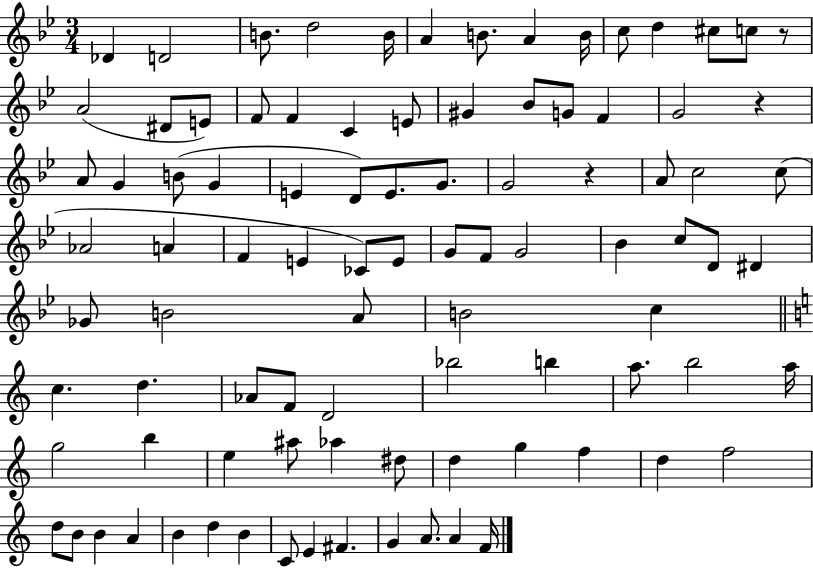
{
  \clef treble
  \numericTimeSignature
  \time 3/4
  \key bes \major
  des'4 d'2 | b'8. d''2 b'16 | a'4 b'8. a'4 b'16 | c''8 d''4 cis''8 c''8 r8 | \break a'2( dis'8 e'8) | f'8 f'4 c'4 e'8 | gis'4 bes'8 g'8 f'4 | g'2 r4 | \break a'8 g'4 b'8( g'4 | e'4 d'8) e'8. g'8. | g'2 r4 | a'8 c''2 c''8( | \break aes'2 a'4 | f'4 e'4 ces'8) e'8 | g'8 f'8 g'2 | bes'4 c''8 d'8 dis'4 | \break ges'8 b'2 a'8 | b'2 c''4 | \bar "||" \break \key c \major c''4. d''4. | aes'8 f'8 d'2 | bes''2 b''4 | a''8. b''2 a''16 | \break g''2 b''4 | e''4 ais''8 aes''4 dis''8 | d''4 g''4 f''4 | d''4 f''2 | \break d''8 b'8 b'4 a'4 | b'4 d''4 b'4 | c'8 e'4 fis'4. | g'4 a'8. a'4 f'16 | \break \bar "|."
}